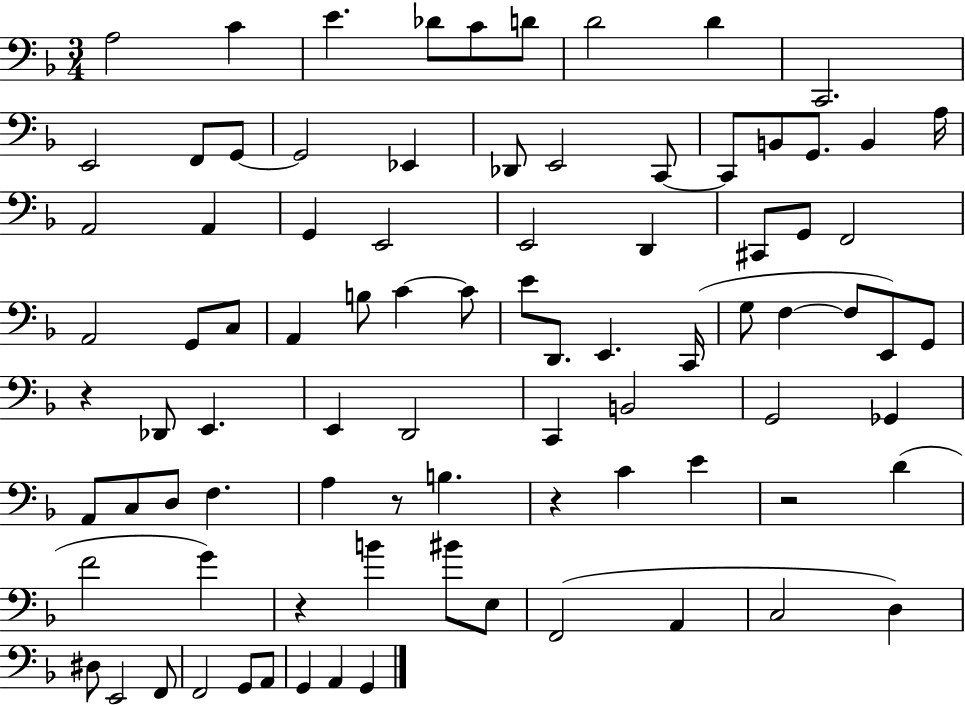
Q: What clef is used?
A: bass